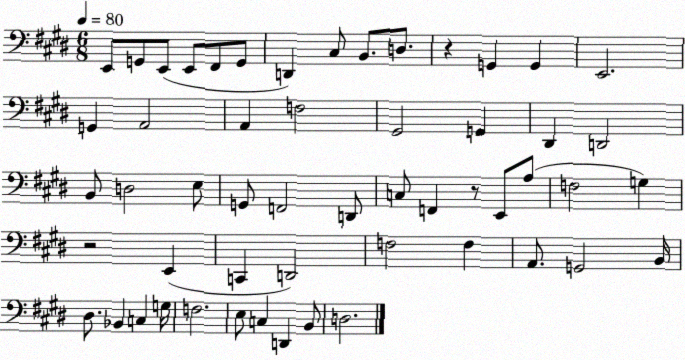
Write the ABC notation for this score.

X:1
T:
M:6/8
L:1/8
Q:1/4=80
K:E clef=bass
E,, =G,, (E,, E,, F,, =G,, | =D,,2) C, B,,3/2 =D,3/2 | z2 =G,,2 =G,,2 | E,,6 |
=G,,2 A,,4 | A,,2 =F,4 | G,,4 =G,,2 | D,,2 =D,,4 |
B,, =D,4 E, | =G,, =F,,4 =D,, | =C, =F,,2 z E,, (A, | =F,4 =G,2) |
z4 (E,,2 | =C,,2 =D,,4) | =F,4 =F,2 | A,,3/2 =G,,4 B,,/2 |
D,3/2 _B,,2 =C,2 =G,/2 | =F,6 | E, =C,2 =D,,2 B,, | =D,6 |]